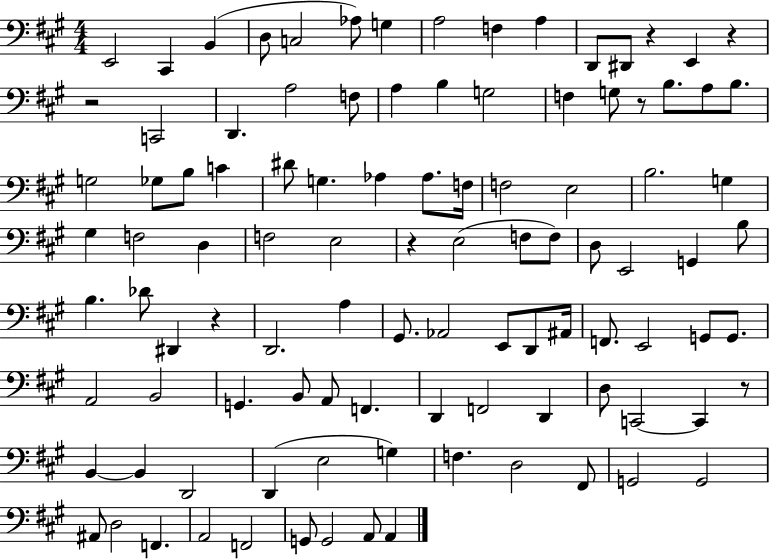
{
  \clef bass
  \numericTimeSignature
  \time 4/4
  \key a \major
  e,2 cis,4 b,4( | d8 c2 aes8) g4 | a2 f4 a4 | d,8 dis,8 r4 e,4 r4 | \break r2 c,2 | d,4. a2 f8 | a4 b4 g2 | f4 g8 r8 b8. a8 b8. | \break g2 ges8 b8 c'4 | dis'8 g4. aes4 aes8. f16 | f2 e2 | b2. g4 | \break gis4 f2 d4 | f2 e2 | r4 e2( f8 f8) | d8 e,2 g,4 b8 | \break b4. des'8 dis,4 r4 | d,2. a4 | gis,8. aes,2 e,8 d,8 ais,16 | f,8. e,2 g,8 g,8. | \break a,2 b,2 | g,4. b,8 a,8 f,4. | d,4 f,2 d,4 | d8 c,2~ c,4 r8 | \break b,4~ b,4 d,2 | d,4( e2 g4) | f4. d2 fis,8 | g,2 g,2 | \break ais,8 d2 f,4. | a,2 f,2 | g,8 g,2 a,8 a,4 | \bar "|."
}